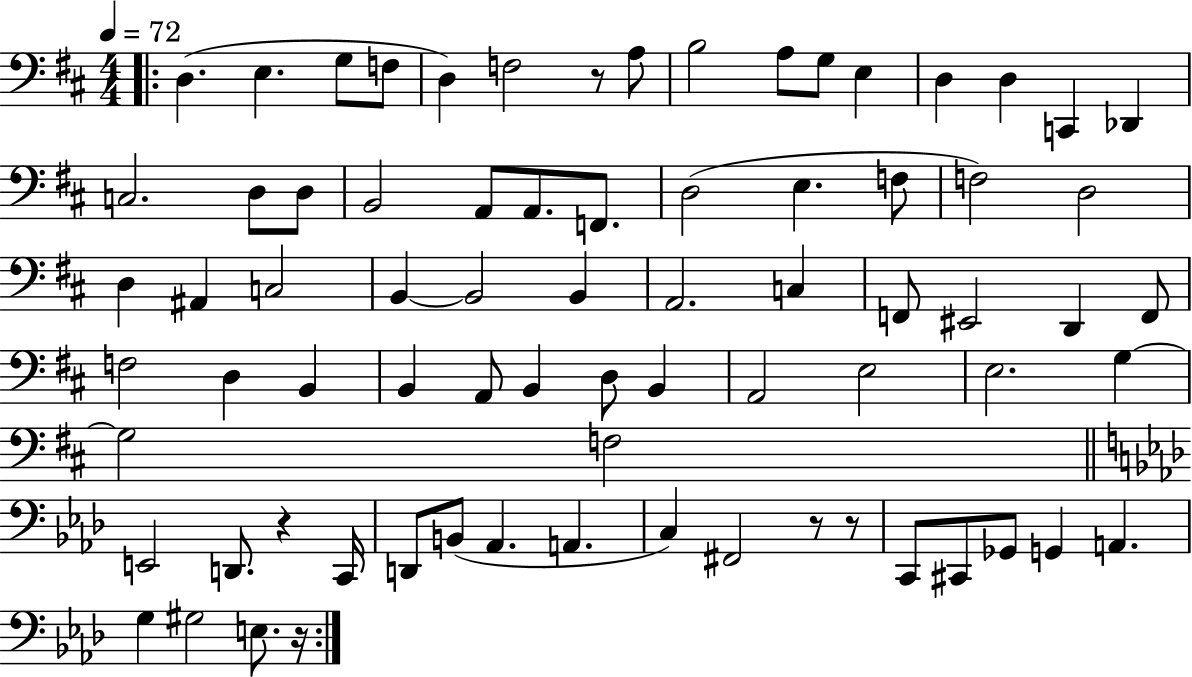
X:1
T:
M:4/4
L:1/8
Q:1/4=72
K:D clef=bass
|: (D,3 E,3 G, =F, | D,2) =F,4 z A, | B,4 A, G, E,2 | D,2 D,2 =C,,2 _D,,2 |
=C,6 D, D, | B,,4 A,, A,,3/2 =F,,3/2 | (D,4 E,3 =F, | =F,4) D,4 |
D,2 ^A,,2 =C,4 | B,,2- B,,4 B,,2 | A,,6 =C,2 | =F,, ^E,,4 D,,2 =F,, |
=F,4 D,2 B,,2 | B,,2 A,, B,,2 D, B,,2 | A,,4 E,4 | E,6 G,2- |
G,4 =F,4 ||
K:Fm clef=bass
=E,,4 =D,,3/2 z2 C,,/2 | =D,, (=B,, A,,3 =A,,3 | C,2) ^F,,4 z z | C,, ^C,, _G,, =G,,2 =A,,3 |
G,2 ^G,4 =E,3/2 z/2 :|